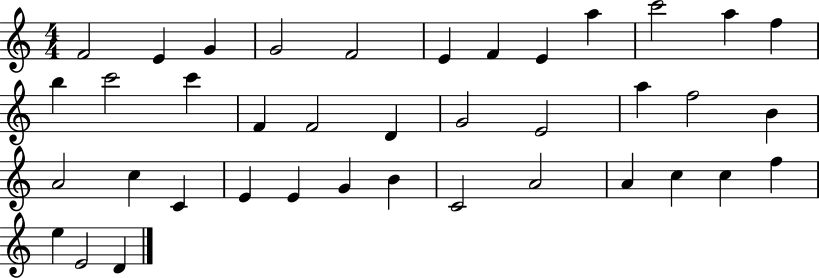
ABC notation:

X:1
T:
M:4/4
L:1/8
K:C
F4 E2 G2 | G4 F4 | E2 F2 E2 a2 | c'4 a2 f2 |
b2 c'4 c'2 | F2 F4 D2 | G4 E4 | a2 f4 B2 |
A4 c2 C2 | E2 E2 G2 B2 | C4 A4 | A2 c2 c2 f2 |
e2 E4 D2 |]